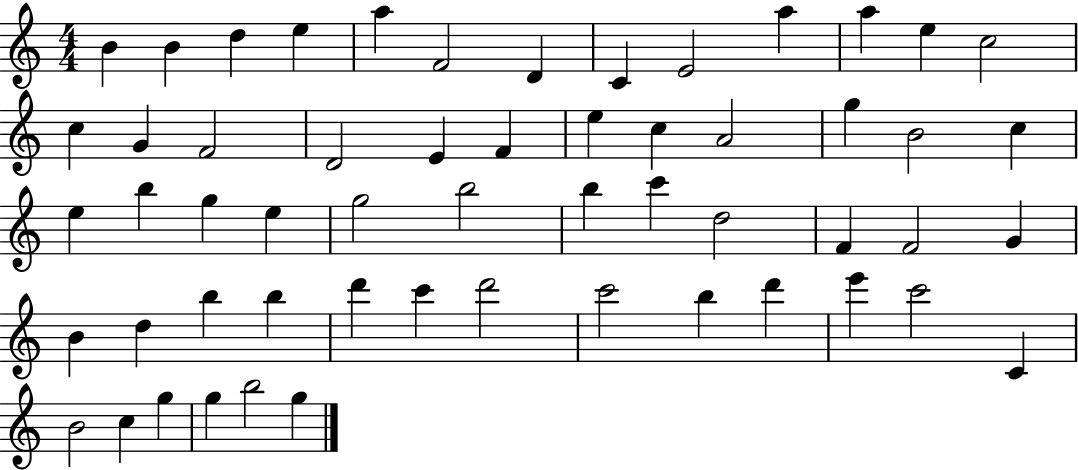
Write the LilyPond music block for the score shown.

{
  \clef treble
  \numericTimeSignature
  \time 4/4
  \key c \major
  b'4 b'4 d''4 e''4 | a''4 f'2 d'4 | c'4 e'2 a''4 | a''4 e''4 c''2 | \break c''4 g'4 f'2 | d'2 e'4 f'4 | e''4 c''4 a'2 | g''4 b'2 c''4 | \break e''4 b''4 g''4 e''4 | g''2 b''2 | b''4 c'''4 d''2 | f'4 f'2 g'4 | \break b'4 d''4 b''4 b''4 | d'''4 c'''4 d'''2 | c'''2 b''4 d'''4 | e'''4 c'''2 c'4 | \break b'2 c''4 g''4 | g''4 b''2 g''4 | \bar "|."
}